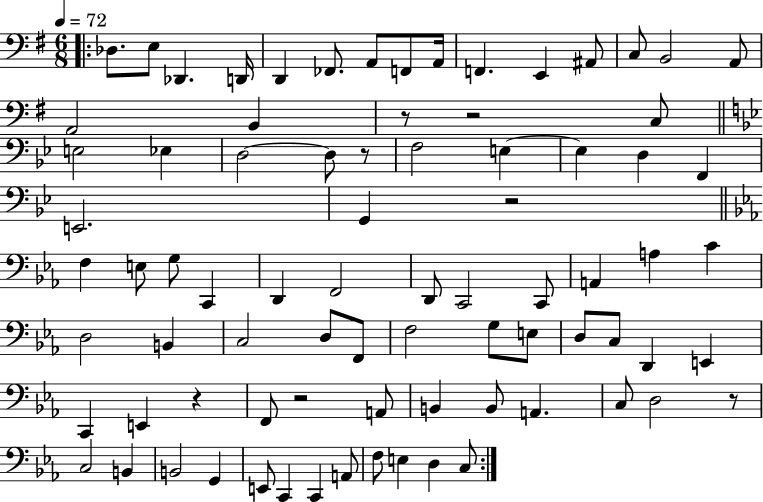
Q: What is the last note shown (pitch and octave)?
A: C3